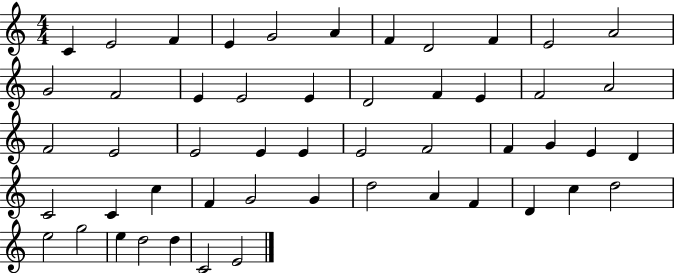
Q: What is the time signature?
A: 4/4